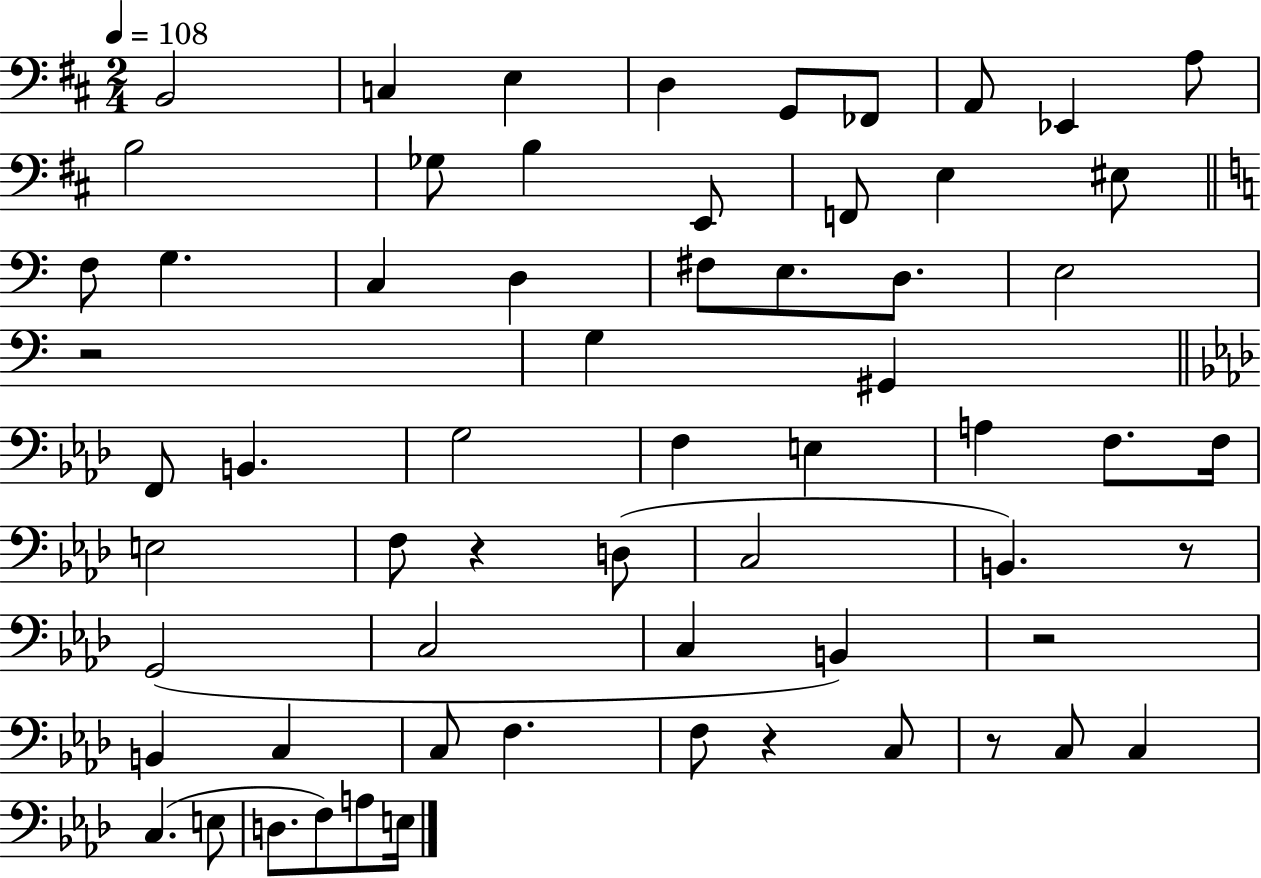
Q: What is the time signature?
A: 2/4